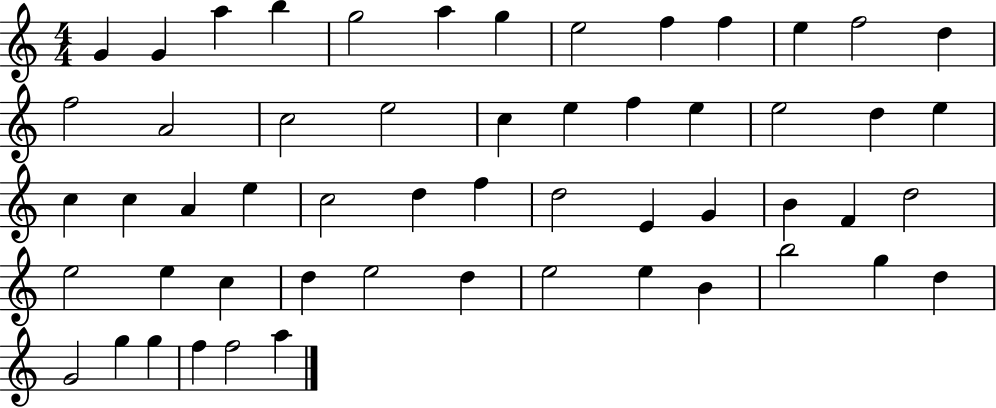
{
  \clef treble
  \numericTimeSignature
  \time 4/4
  \key c \major
  g'4 g'4 a''4 b''4 | g''2 a''4 g''4 | e''2 f''4 f''4 | e''4 f''2 d''4 | \break f''2 a'2 | c''2 e''2 | c''4 e''4 f''4 e''4 | e''2 d''4 e''4 | \break c''4 c''4 a'4 e''4 | c''2 d''4 f''4 | d''2 e'4 g'4 | b'4 f'4 d''2 | \break e''2 e''4 c''4 | d''4 e''2 d''4 | e''2 e''4 b'4 | b''2 g''4 d''4 | \break g'2 g''4 g''4 | f''4 f''2 a''4 | \bar "|."
}